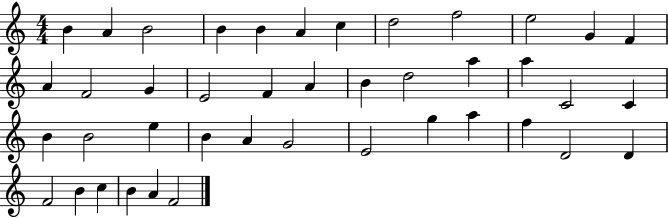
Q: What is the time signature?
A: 4/4